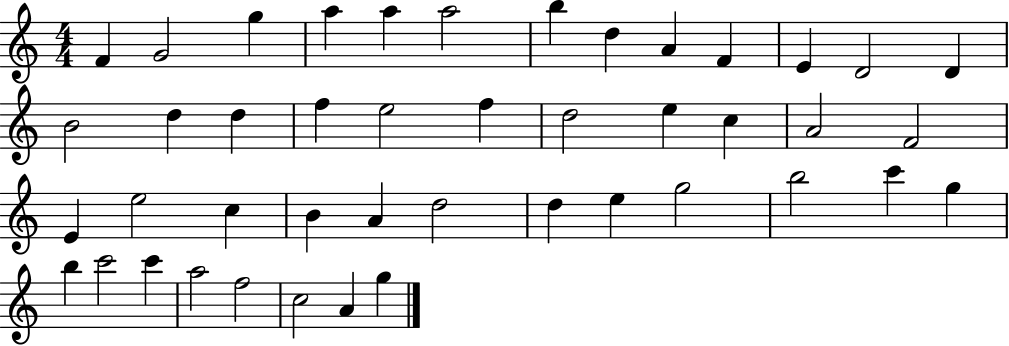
X:1
T:
M:4/4
L:1/8
K:C
F2 G4 g2 | a2 a2 a4 | b2 d2 A2 F2 | E2 D4 D2 |
B4 d2 d2 | f2 e4 f2 | d4 e2 c2 | A4 F4 |
E2 e4 c2 | B2 A2 d4 | d2 e2 g4 | b4 c'2 g2 |
b2 c'4 c'2 | a4 f4 | c4 A2 g2 |]